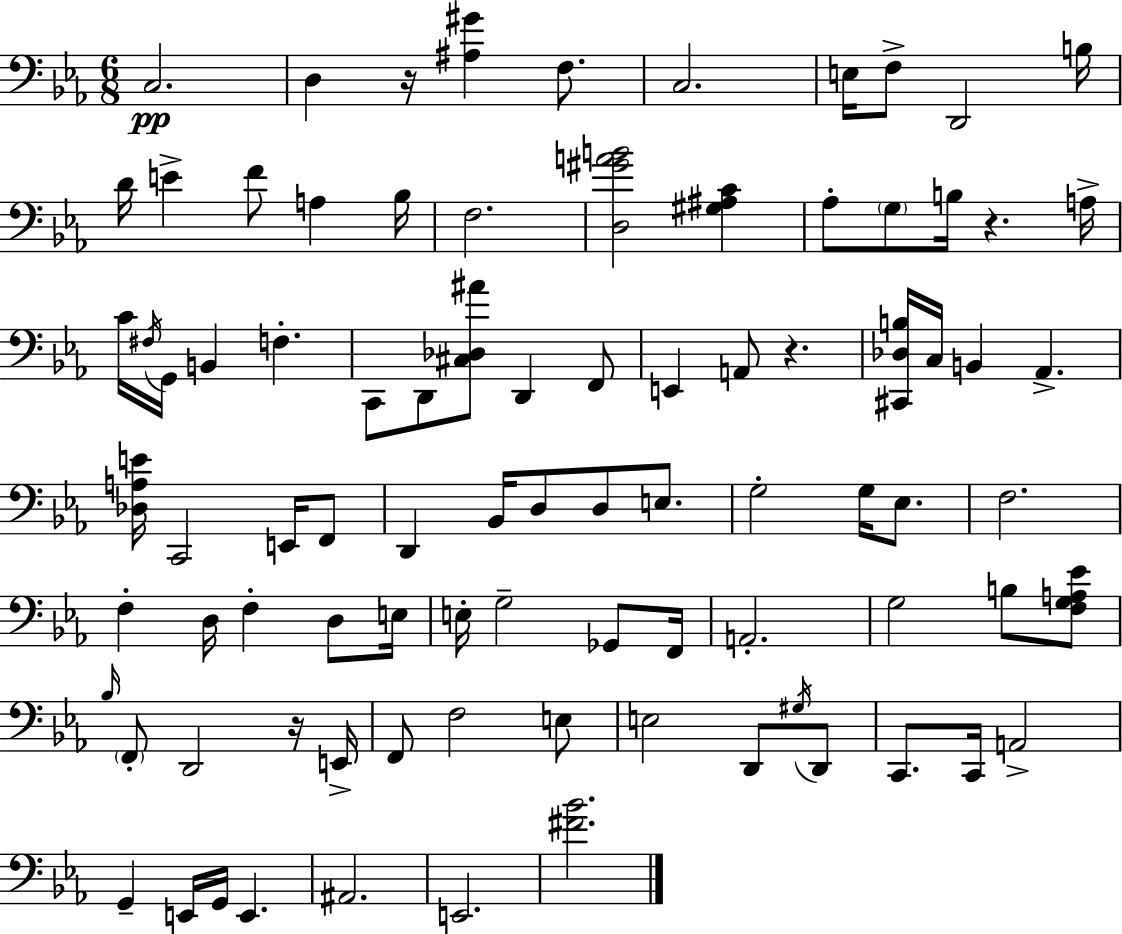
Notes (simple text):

C3/h. D3/q R/s [A#3,G#4]/q F3/e. C3/h. E3/s F3/e D2/h B3/s D4/s E4/q F4/e A3/q Bb3/s F3/h. [D3,G#4,A4,B4]/h [G#3,A#3,C4]/q Ab3/e G3/e B3/s R/q. A3/s C4/s {F#3/s} G2/s B2/q F3/q. C2/e D2/e [C#3,Db3,A#4]/e D2/q F2/e E2/q A2/e R/q. [C#2,Db3,B3]/s C3/s B2/q Ab2/q. [Db3,A3,E4]/s C2/h E2/s F2/e D2/q Bb2/s D3/e D3/e E3/e. G3/h G3/s Eb3/e. F3/h. F3/q D3/s F3/q D3/e E3/s E3/s G3/h Gb2/e F2/s A2/h. G3/h B3/e [F3,G3,A3,Eb4]/e {Bb3/s} F2/e D2/h R/s E2/s F2/e F3/h E3/e E3/h D2/e {G#3/s} D2/e C2/e. C2/s A2/h G2/q E2/s G2/s E2/q. A#2/h. E2/h. [F#4,Bb4]/h.